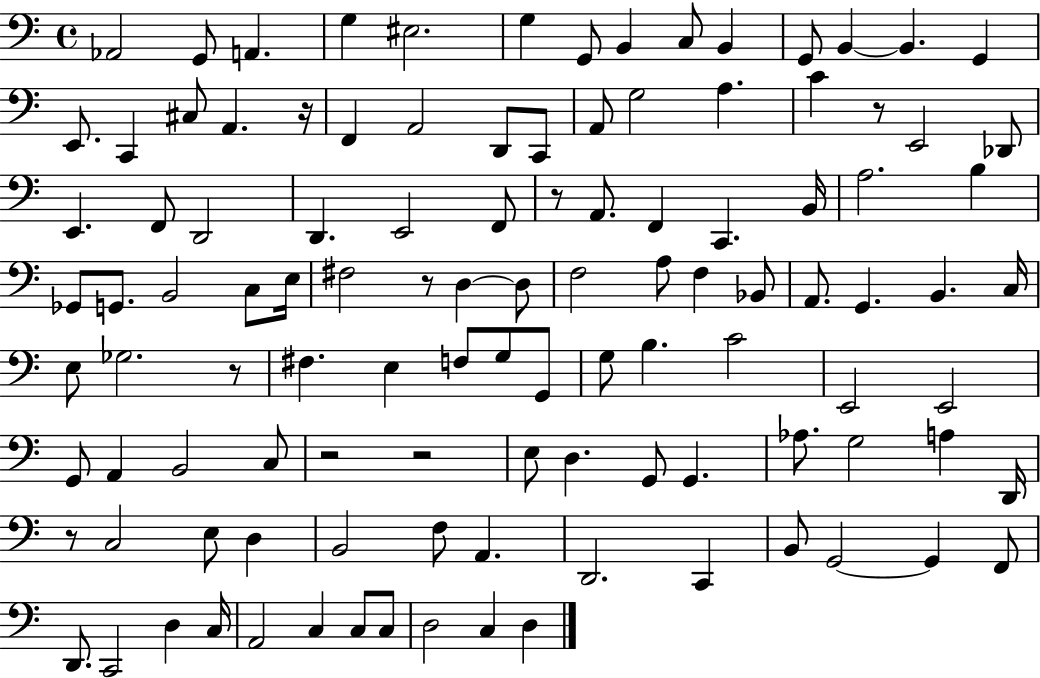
Ab2/h G2/e A2/q. G3/q E#3/h. G3/q G2/e B2/q C3/e B2/q G2/e B2/q B2/q. G2/q E2/e. C2/q C#3/e A2/q. R/s F2/q A2/h D2/e C2/e A2/e G3/h A3/q. C4/q R/e E2/h Db2/e E2/q. F2/e D2/h D2/q. E2/h F2/e R/e A2/e. F2/q C2/q. B2/s A3/h. B3/q Gb2/e G2/e. B2/h C3/e E3/s F#3/h R/e D3/q D3/e F3/h A3/e F3/q Bb2/e A2/e. G2/q. B2/q. C3/s E3/e Gb3/h. R/e F#3/q. E3/q F3/e G3/e G2/e G3/e B3/q. C4/h E2/h E2/h G2/e A2/q B2/h C3/e R/h R/h E3/e D3/q. G2/e G2/q. Ab3/e. G3/h A3/q D2/s R/e C3/h E3/e D3/q B2/h F3/e A2/q. D2/h. C2/q B2/e G2/h G2/q F2/e D2/e. C2/h D3/q C3/s A2/h C3/q C3/e C3/e D3/h C3/q D3/q